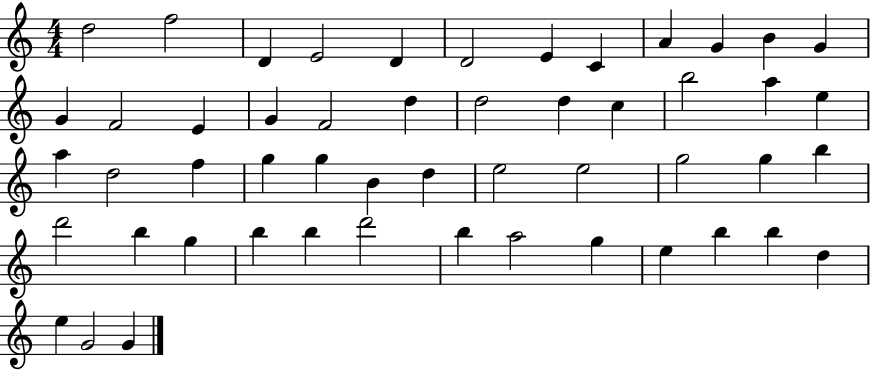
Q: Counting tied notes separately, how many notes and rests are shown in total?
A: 52